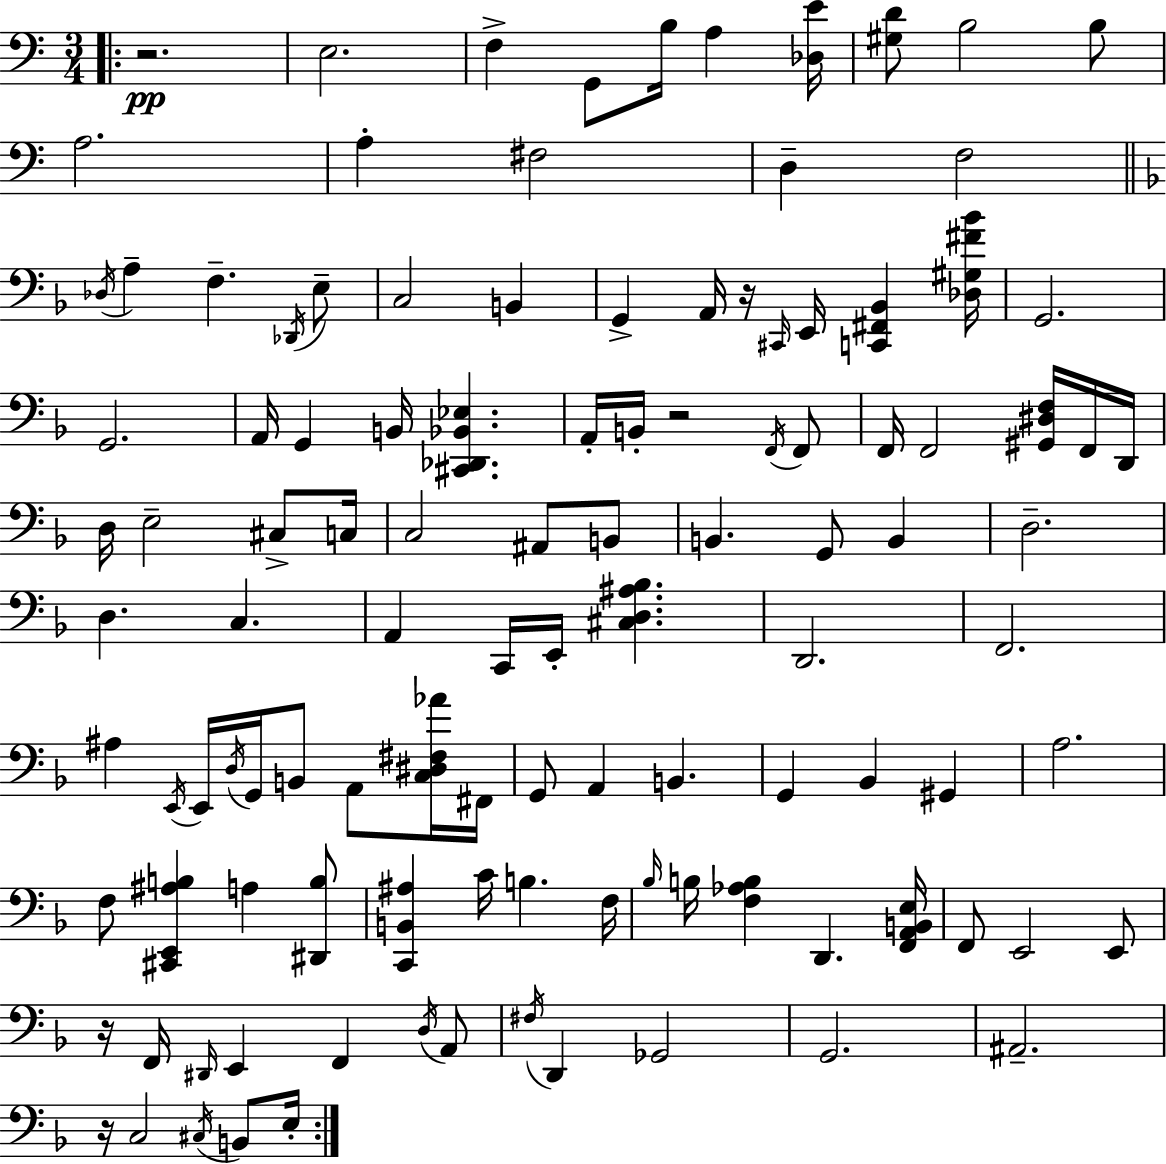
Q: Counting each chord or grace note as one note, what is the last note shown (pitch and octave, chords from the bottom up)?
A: E3